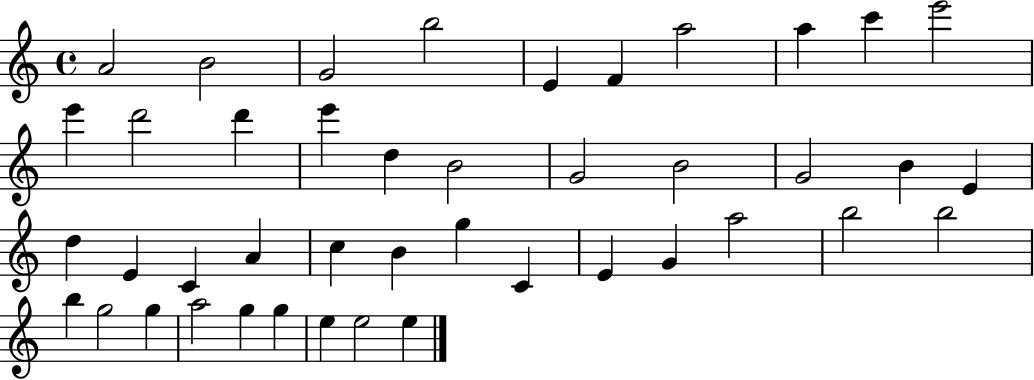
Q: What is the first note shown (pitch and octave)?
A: A4